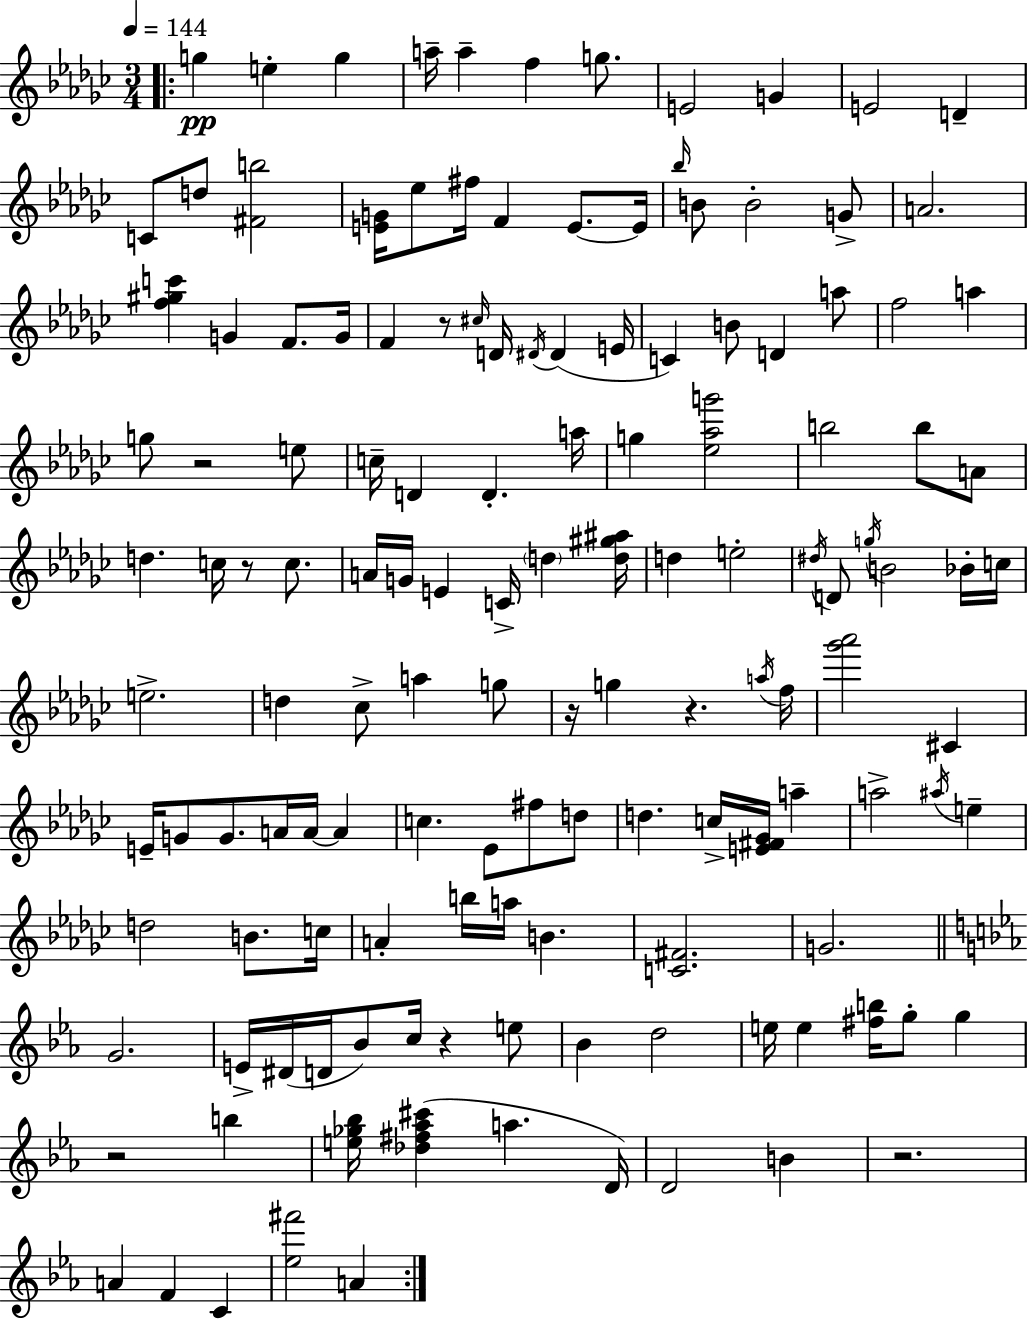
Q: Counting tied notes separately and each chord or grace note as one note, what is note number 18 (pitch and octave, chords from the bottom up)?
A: F4